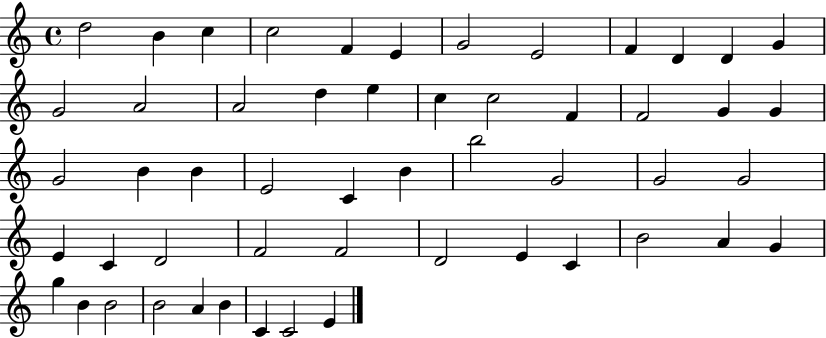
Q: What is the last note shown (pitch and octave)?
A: E4